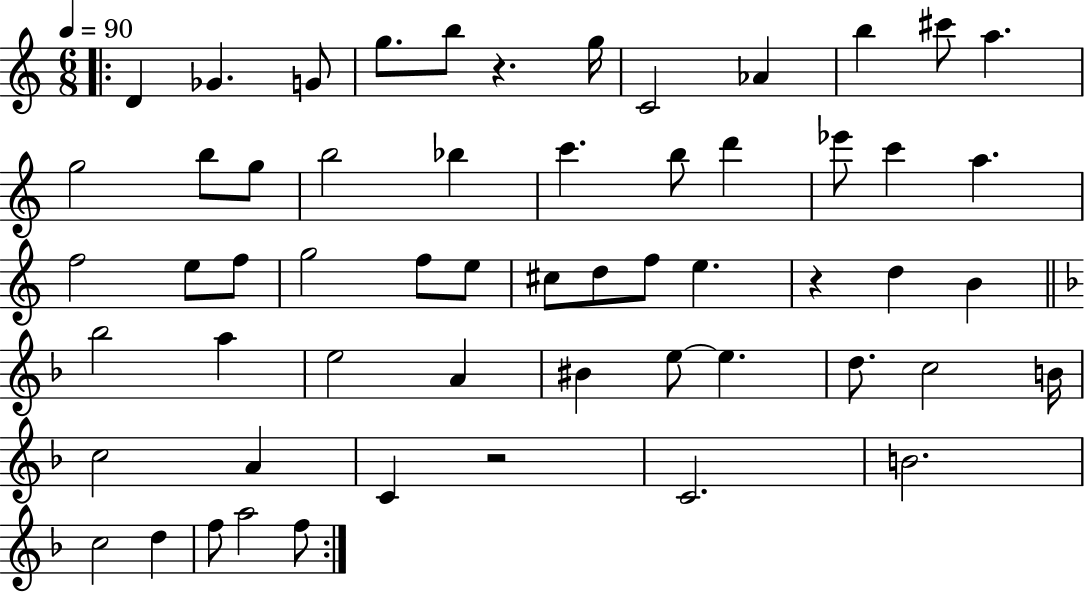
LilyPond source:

{
  \clef treble
  \numericTimeSignature
  \time 6/8
  \key c \major
  \tempo 4 = 90
  \repeat volta 2 { \bar ".|:" d'4 ges'4. g'8 | g''8. b''8 r4. g''16 | c'2 aes'4 | b''4 cis'''8 a''4. | \break g''2 b''8 g''8 | b''2 bes''4 | c'''4. b''8 d'''4 | ees'''8 c'''4 a''4. | \break f''2 e''8 f''8 | g''2 f''8 e''8 | cis''8 d''8 f''8 e''4. | r4 d''4 b'4 | \break \bar "||" \break \key f \major bes''2 a''4 | e''2 a'4 | bis'4 e''8~ e''4. | d''8. c''2 b'16 | \break c''2 a'4 | c'4 r2 | c'2. | b'2. | \break c''2 d''4 | f''8 a''2 f''8 | }
}